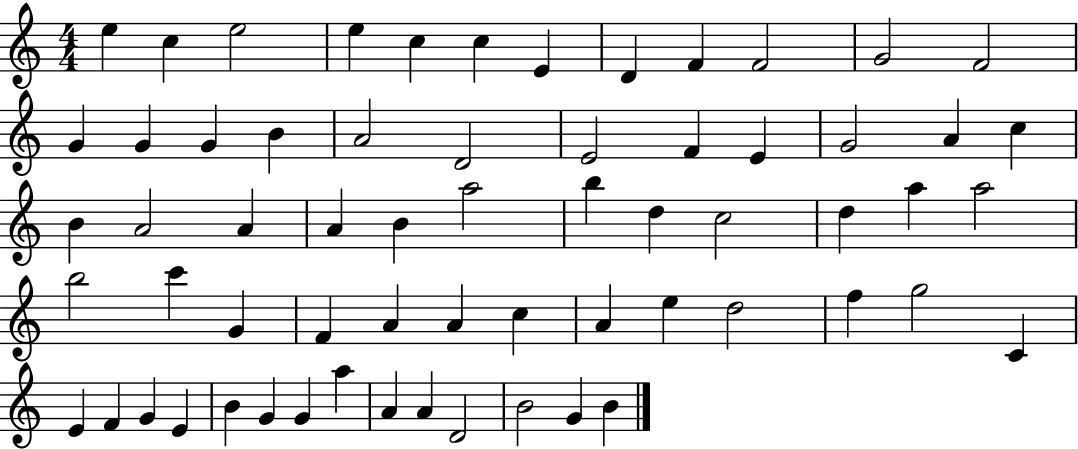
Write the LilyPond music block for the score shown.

{
  \clef treble
  \numericTimeSignature
  \time 4/4
  \key c \major
  e''4 c''4 e''2 | e''4 c''4 c''4 e'4 | d'4 f'4 f'2 | g'2 f'2 | \break g'4 g'4 g'4 b'4 | a'2 d'2 | e'2 f'4 e'4 | g'2 a'4 c''4 | \break b'4 a'2 a'4 | a'4 b'4 a''2 | b''4 d''4 c''2 | d''4 a''4 a''2 | \break b''2 c'''4 g'4 | f'4 a'4 a'4 c''4 | a'4 e''4 d''2 | f''4 g''2 c'4 | \break e'4 f'4 g'4 e'4 | b'4 g'4 g'4 a''4 | a'4 a'4 d'2 | b'2 g'4 b'4 | \break \bar "|."
}